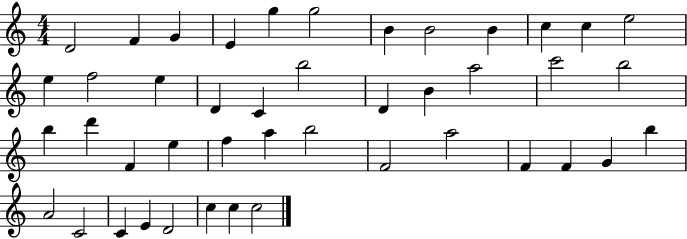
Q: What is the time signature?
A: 4/4